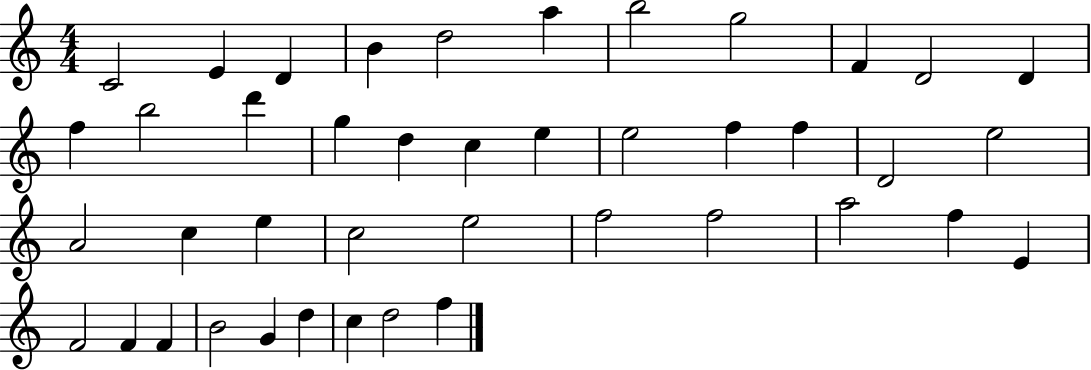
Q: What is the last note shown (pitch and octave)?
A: F5